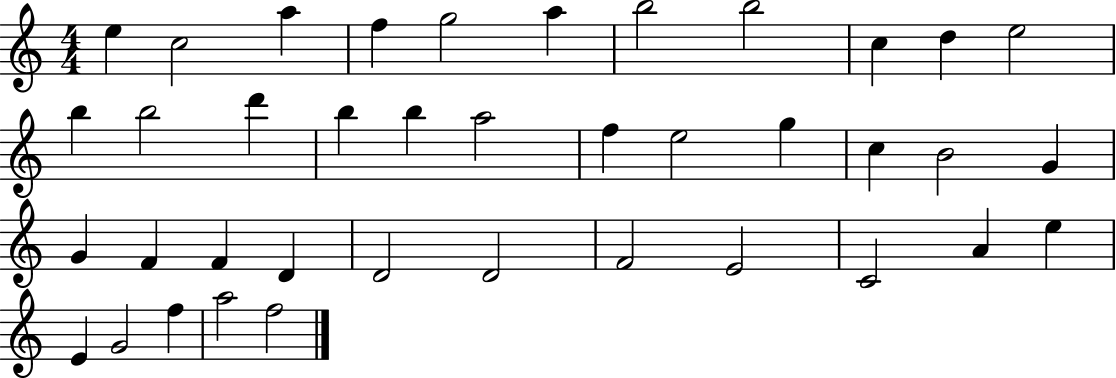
E5/q C5/h A5/q F5/q G5/h A5/q B5/h B5/h C5/q D5/q E5/h B5/q B5/h D6/q B5/q B5/q A5/h F5/q E5/h G5/q C5/q B4/h G4/q G4/q F4/q F4/q D4/q D4/h D4/h F4/h E4/h C4/h A4/q E5/q E4/q G4/h F5/q A5/h F5/h